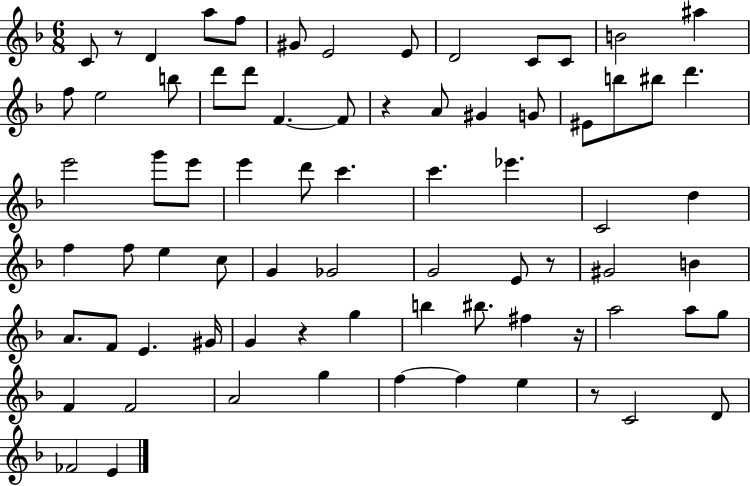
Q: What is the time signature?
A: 6/8